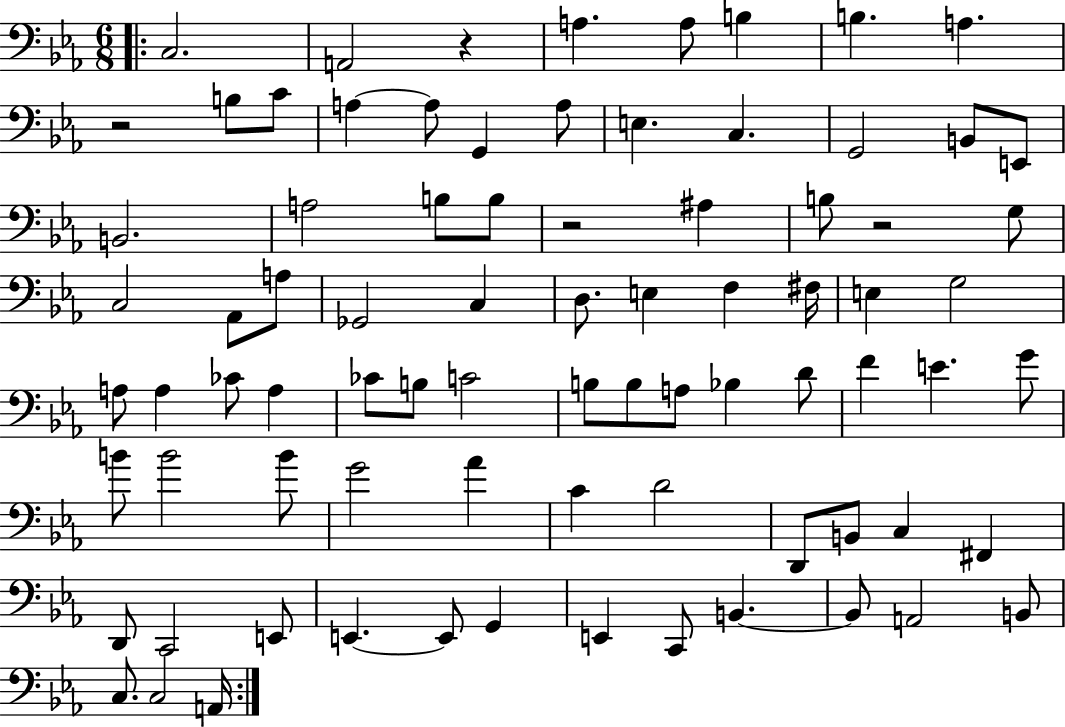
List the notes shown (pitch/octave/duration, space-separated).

C3/h. A2/h R/q A3/q. A3/e B3/q B3/q. A3/q. R/h B3/e C4/e A3/q A3/e G2/q A3/e E3/q. C3/q. G2/h B2/e E2/e B2/h. A3/h B3/e B3/e R/h A#3/q B3/e R/h G3/e C3/h Ab2/e A3/e Gb2/h C3/q D3/e. E3/q F3/q F#3/s E3/q G3/h A3/e A3/q Cb4/e A3/q Cb4/e B3/e C4/h B3/e B3/e A3/e Bb3/q D4/e F4/q E4/q. G4/e B4/e B4/h B4/e G4/h Ab4/q C4/q D4/h D2/e B2/e C3/q F#2/q D2/e C2/h E2/e E2/q. E2/e G2/q E2/q C2/e B2/q. B2/e A2/h B2/e C3/e. C3/h A2/s